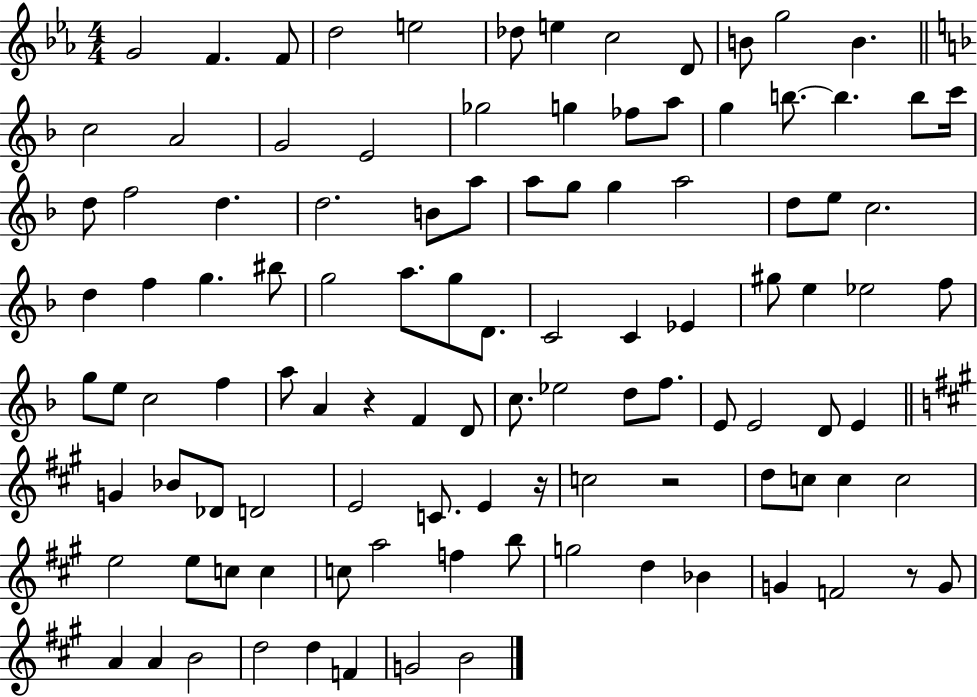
{
  \clef treble
  \numericTimeSignature
  \time 4/4
  \key ees \major
  g'2 f'4. f'8 | d''2 e''2 | des''8 e''4 c''2 d'8 | b'8 g''2 b'4. | \break \bar "||" \break \key f \major c''2 a'2 | g'2 e'2 | ges''2 g''4 fes''8 a''8 | g''4 b''8.~ b''4. b''8 c'''16 | \break d''8 f''2 d''4. | d''2. b'8 a''8 | a''8 g''8 g''4 a''2 | d''8 e''8 c''2. | \break d''4 f''4 g''4. bis''8 | g''2 a''8. g''8 d'8. | c'2 c'4 ees'4 | gis''8 e''4 ees''2 f''8 | \break g''8 e''8 c''2 f''4 | a''8 a'4 r4 f'4 d'8 | c''8. ees''2 d''8 f''8. | e'8 e'2 d'8 e'4 | \break \bar "||" \break \key a \major g'4 bes'8 des'8 d'2 | e'2 c'8. e'4 r16 | c''2 r2 | d''8 c''8 c''4 c''2 | \break e''2 e''8 c''8 c''4 | c''8 a''2 f''4 b''8 | g''2 d''4 bes'4 | g'4 f'2 r8 g'8 | \break a'4 a'4 b'2 | d''2 d''4 f'4 | g'2 b'2 | \bar "|."
}